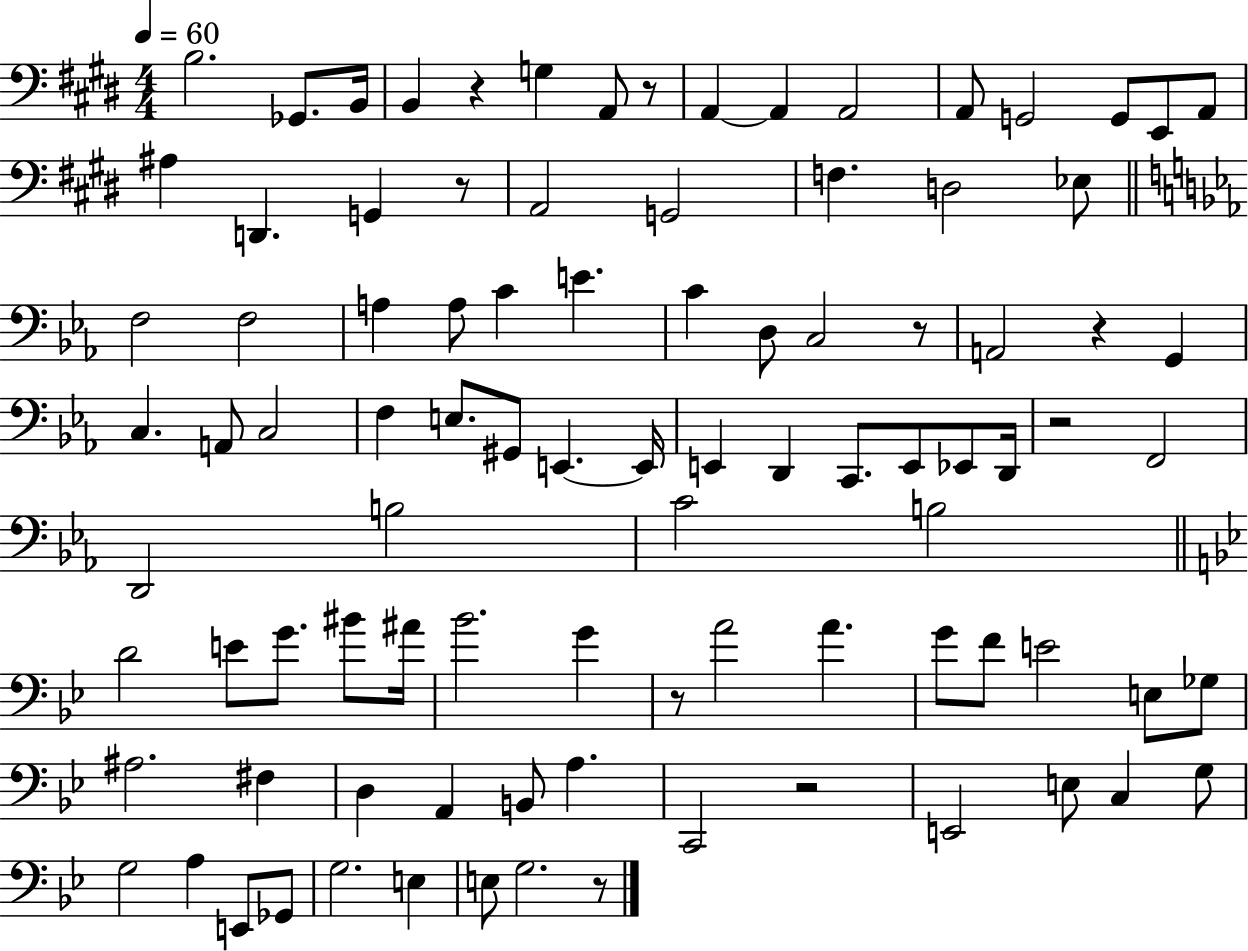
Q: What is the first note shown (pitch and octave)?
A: B3